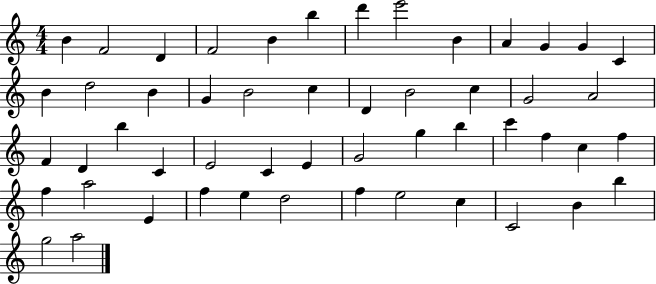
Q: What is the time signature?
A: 4/4